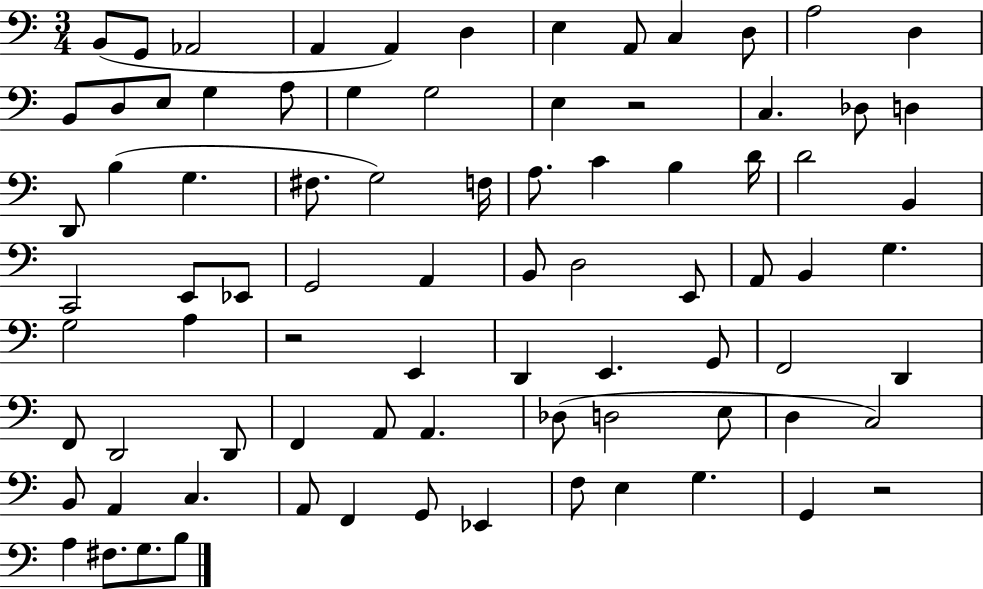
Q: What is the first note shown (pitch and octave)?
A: B2